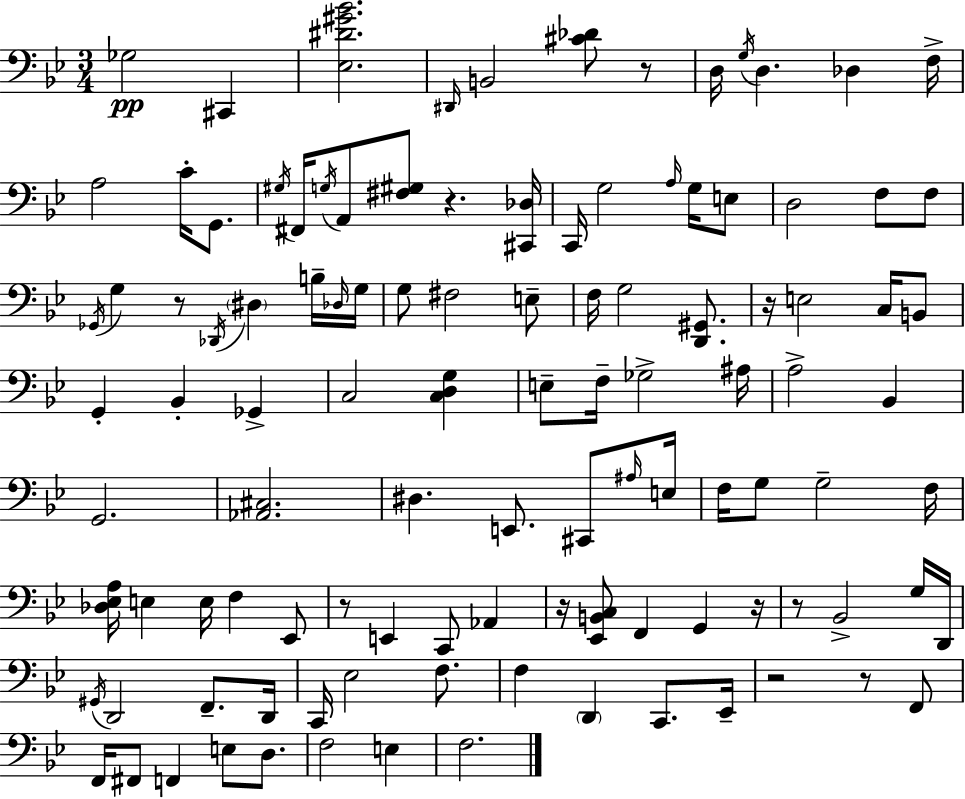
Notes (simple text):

Gb3/h C#2/q [Eb3,D#4,G#4,Bb4]/h. {D#2/s} B2/h [C#4,Db4]/e R/e D3/s {G3/s} D3/q. Db3/q F3/s A3/h C4/s G2/e. {G#3/s} F#2/s {G3/s} A2/e [F#3,G#3]/e R/q. [C#2,Db3]/s C2/s G3/h {A3/s} G3/s E3/e D3/h F3/e F3/e {Gb2/s} G3/q R/e {Db2/s} D#3/q B3/s {Db3/s} G3/s G3/e F#3/h E3/e F3/s G3/h [D2,G#2]/e. R/s E3/h C3/s B2/e G2/q Bb2/q Gb2/q C3/h [C3,D3,G3]/q E3/e F3/s Gb3/h A#3/s A3/h Bb2/q G2/h. [Ab2,C#3]/h. D#3/q. E2/e. C#2/e {A#3/s} E3/s F3/s G3/e G3/h F3/s [Db3,Eb3,A3]/s E3/q E3/s F3/q Eb2/e R/e E2/q C2/e Ab2/q R/s [Eb2,B2,C3]/e F2/q G2/q R/s R/e Bb2/h G3/s D2/s {G#2/s} D2/h F2/e. D2/s C2/s Eb3/h F3/e. F3/q D2/q C2/e. Eb2/s R/h R/e F2/e F2/s F#2/e F2/q E3/e D3/e. F3/h E3/q F3/h.